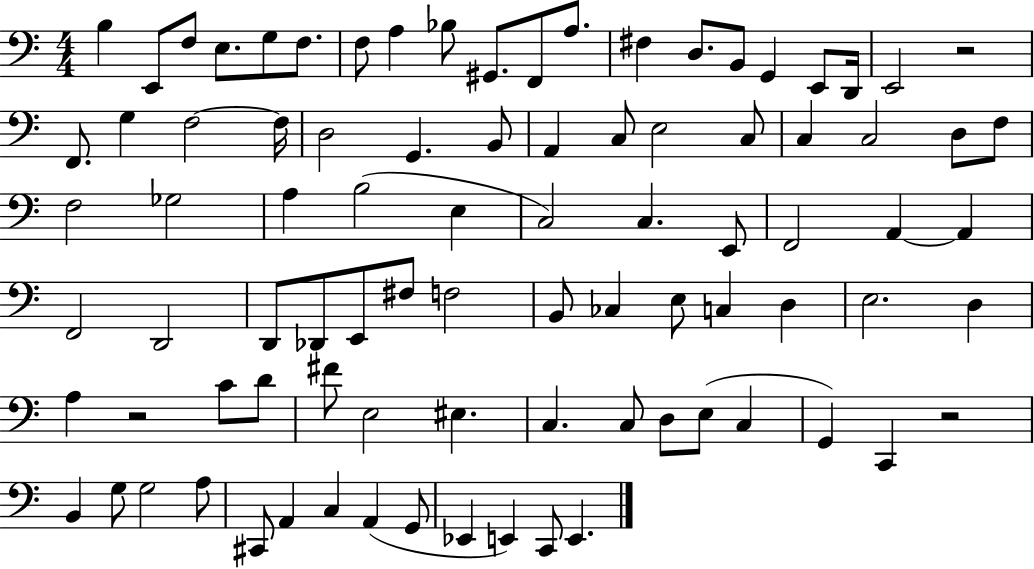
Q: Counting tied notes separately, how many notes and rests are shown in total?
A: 88